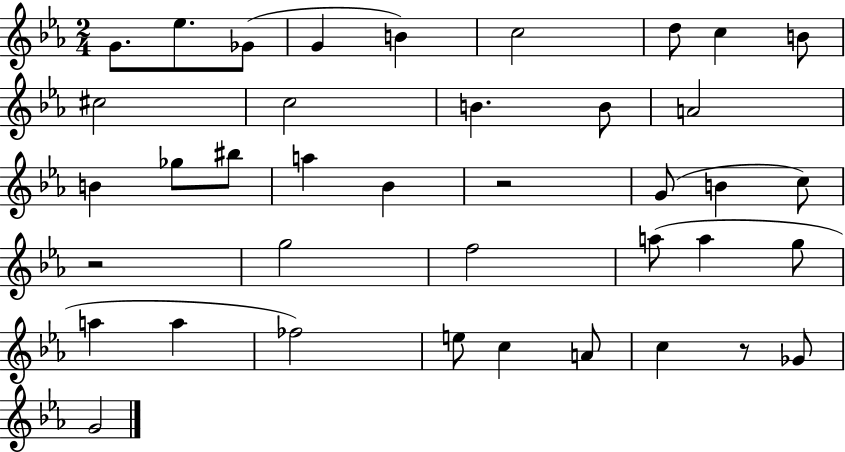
G4/e. Eb5/e. Gb4/e G4/q B4/q C5/h D5/e C5/q B4/e C#5/h C5/h B4/q. B4/e A4/h B4/q Gb5/e B#5/e A5/q Bb4/q R/h G4/e B4/q C5/e R/h G5/h F5/h A5/e A5/q G5/e A5/q A5/q Fb5/h E5/e C5/q A4/e C5/q R/e Gb4/e G4/h